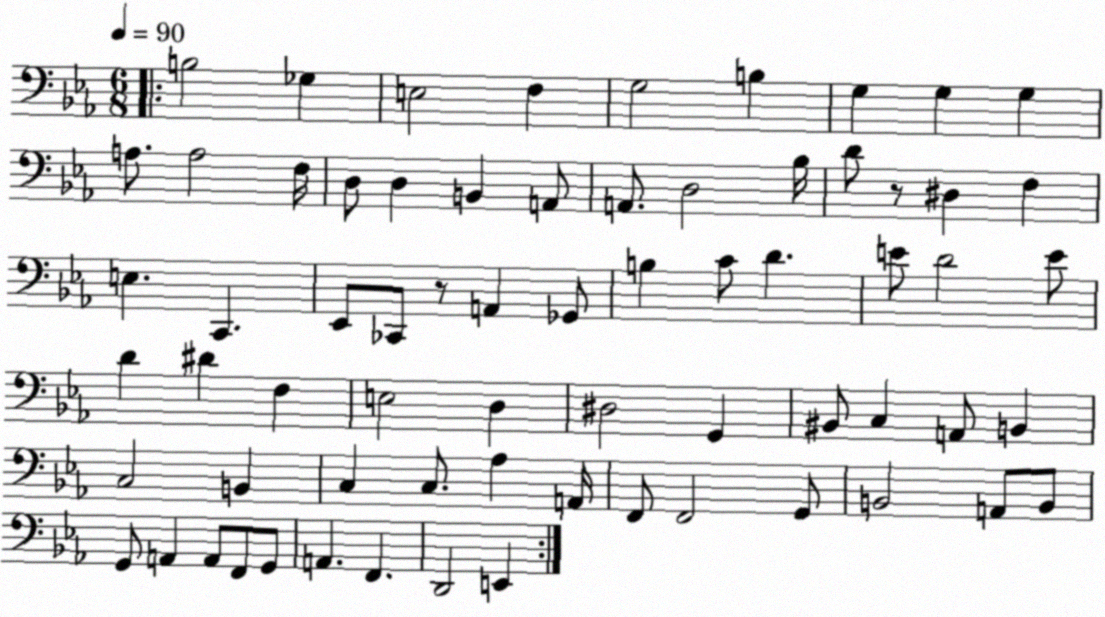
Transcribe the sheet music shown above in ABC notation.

X:1
T:
M:6/8
L:1/8
Q:1/4=90
K:Eb clef=bass
|: =B,4 _G,2 | =E,4 F,2 | G,4 =B,2 | G,2 G,2 G,2 |
=A,3/2 =A,4 F,/2 | D, D,2 =B,,2 =A,, | =A,,3/2 D,4 B,/2 | D z ^D,2 F,2 |
=E,3 C,,3 | E,, _C,, z =A,,2 _G,, | =B,2 C D3 | =E D4 =E |
D2 ^D2 F,2 | =E,4 D,2 | ^D,4 G,,2 | ^B,, C,2 =A,, =B,,2 |
C,4 =B,,2 | C,2 C,3/2 A,2 =A,,/2 | F,, F,,4 G,, | =B,,4 =A,, =B,, |
G,, =A,,2 =A,, F,, G,, | =A,,3 F,,3 | D,,4 =E,,2 :|